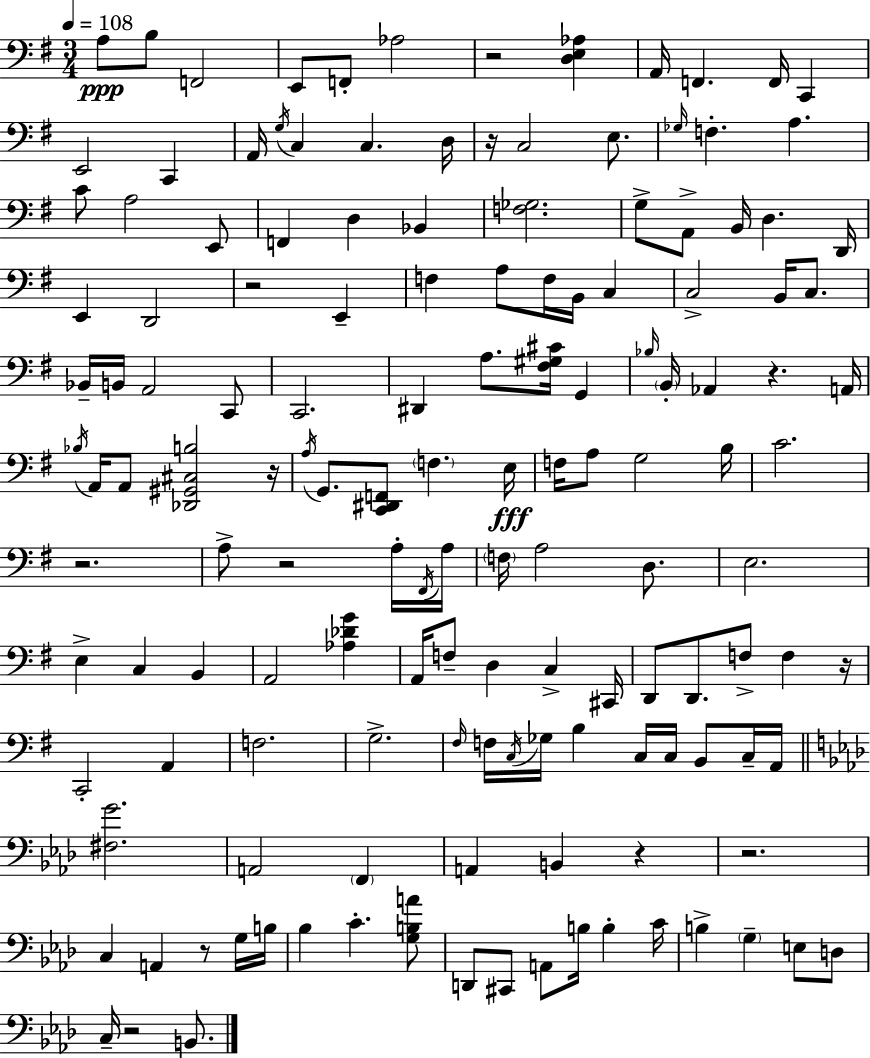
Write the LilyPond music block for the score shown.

{
  \clef bass
  \numericTimeSignature
  \time 3/4
  \key e \minor
  \tempo 4 = 108
  a8\ppp b8 f,2 | e,8 f,8-. aes2 | r2 <d e aes>4 | a,16 f,4. f,16 c,4 | \break e,2 c,4 | a,16 \acciaccatura { g16 } c4 c4. d16 | r16 c2 e8. | \grace { ges16 } f4.-. a4. | \break c'8 a2 e,8 | f,4 d4 bes,4 | <f ges>2. | g8-> a,8-> b,16 d4. d,16 | \break e,4 d,2 | r2 e,4-- | f4 a8 f16 b,16 c4 | c2-> b,16 c8. | \break bes,16-- b,16 a,2 c,8 | c,2. | dis,4 a8. <fis gis cis'>16 g,4 | \grace { bes16 } \parenthesize b,16-. aes,4 r4. a,16 | \break \acciaccatura { bes16 } a,16 a,8 <des, gis, cis b>2 r16 | \acciaccatura { a16 } g,8. <c, dis, f,>8 \parenthesize f4. e16\fff | f16 a8 g2 b16 | c'2. | \break r2. | a8-> r2 a16-. \acciaccatura { fis,16 } a16 | \parenthesize f16 a2 d8. | e2. | \break e4-> c4 b,4 | a,2 <aes des' g'>4 | a,16 f8-- d4 c4-> cis,16 | d,8 d,8. f8-> f4 r16 | \break c,2-. a,4 | f2. | g2.-> | \grace { fis16 } f16 \acciaccatura { c16 } ges16 b4 c16 c16 b,8 c16-- a,16 | \break \bar "||" \break \key aes \major <fis g'>2. | a,2 \parenthesize f,4 | a,4 b,4 r4 | r2. | \break c4 a,4 r8 g16 b16 | bes4 c'4.-. <g b a'>8 | d,8 cis,8 a,8 b16 b4-. c'16 | b4-> \parenthesize g4-- e8 d8 | \break c16-- r2 b,8. | \bar "|."
}